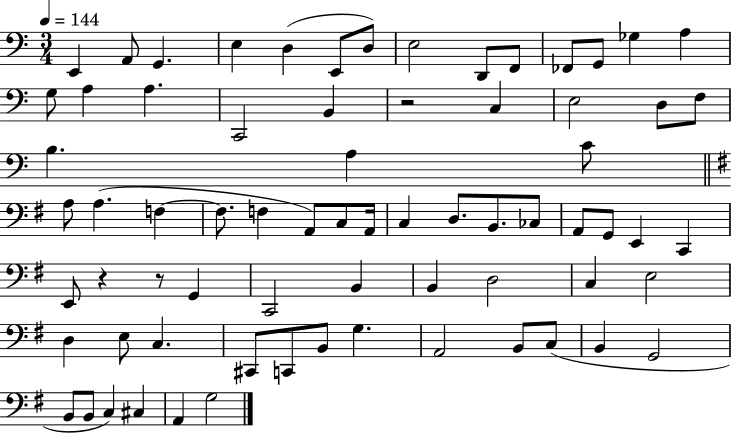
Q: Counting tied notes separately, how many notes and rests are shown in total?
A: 71